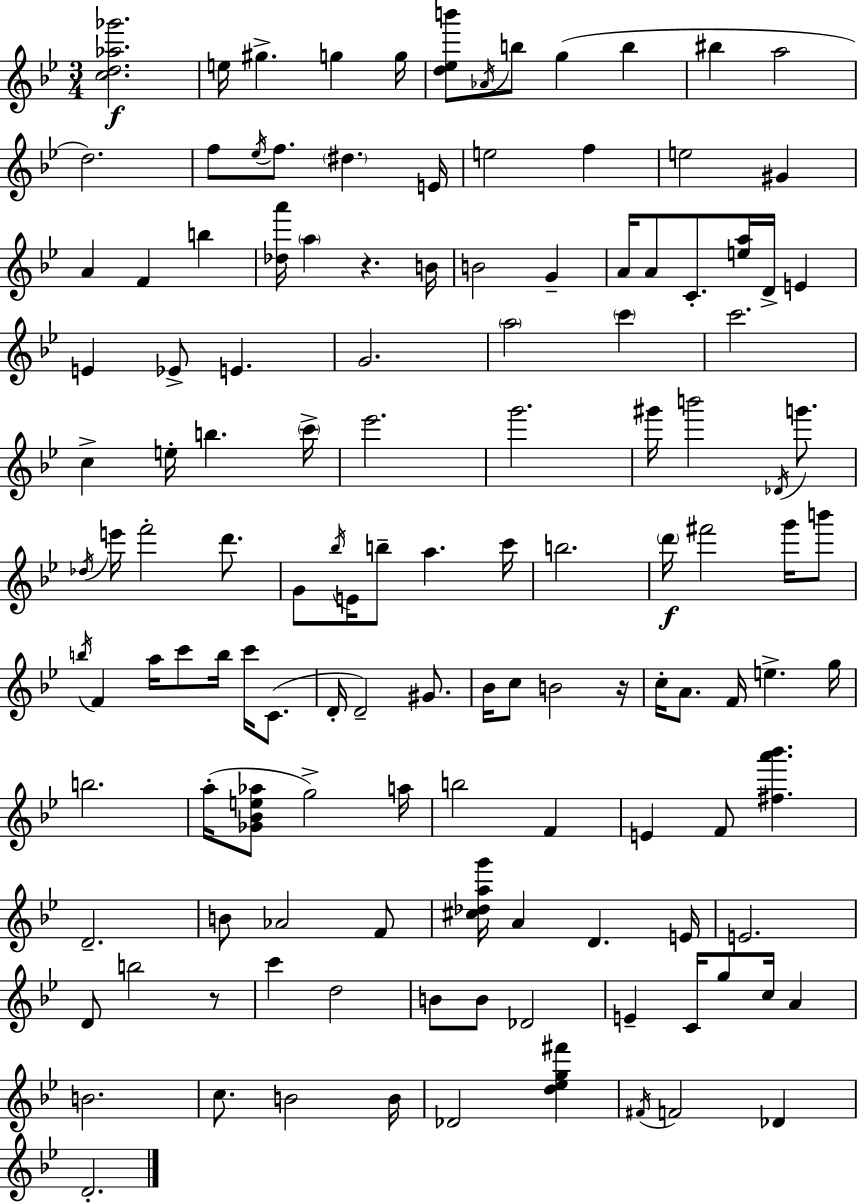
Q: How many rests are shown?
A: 3